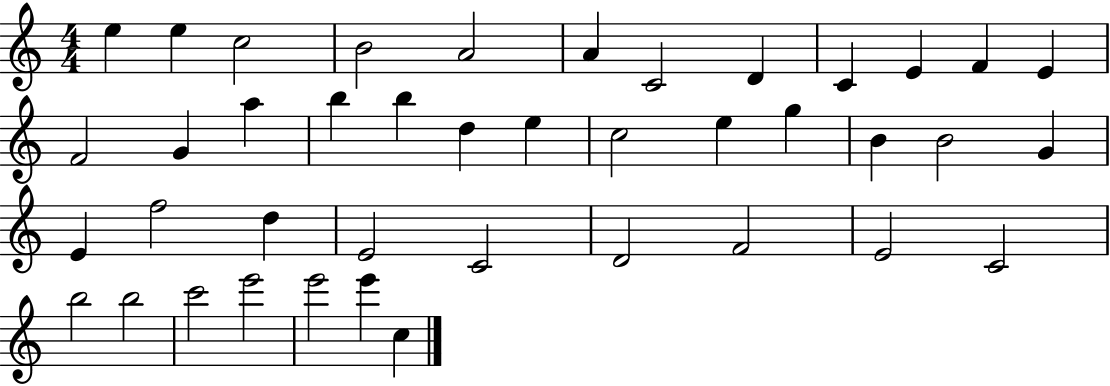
E5/q E5/q C5/h B4/h A4/h A4/q C4/h D4/q C4/q E4/q F4/q E4/q F4/h G4/q A5/q B5/q B5/q D5/q E5/q C5/h E5/q G5/q B4/q B4/h G4/q E4/q F5/h D5/q E4/h C4/h D4/h F4/h E4/h C4/h B5/h B5/h C6/h E6/h E6/h E6/q C5/q